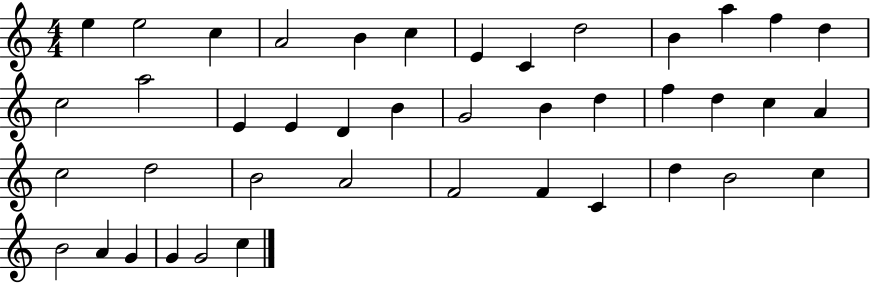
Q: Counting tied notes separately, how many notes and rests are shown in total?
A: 42